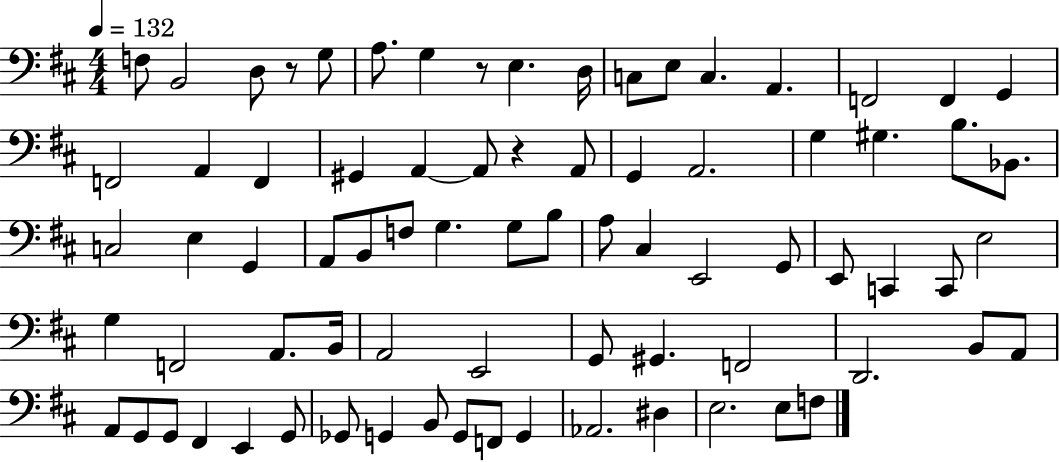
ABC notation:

X:1
T:
M:4/4
L:1/8
Q:1/4=132
K:D clef=bass
=F, B,,4 D, z G, | A,3/2 G,2 z E,3 D,/2 | =C, E, =C,3 A,,3 | =F,,4 =F,,2 G,,2 |
=F,,4 A,,2 =F,,2 | ^G,,2 A,,2- A,, z2 A,, | G,,2 A,,6 | G,2 ^G,3 B,3/2 _B,,3/2 |
=C,4 E,2 G,,2 | A,, B,, =F, G,3 G, B, | A, C,2 E,,4 G,, | E,, =C,,2 =C,, E,4 |
G,2 =F,,4 A,,3/2 B,,/2 | A,,4 E,,4 | G,, ^G,,3 =F,,4 | D,,6 B,, A,, |
A,, G,, G,, F,,2 E,,2 G,, | _G,, =G,,2 B,, =G,, =F,, =G,,2 | _A,,6 ^D,2 | E,6 E, =F, |]